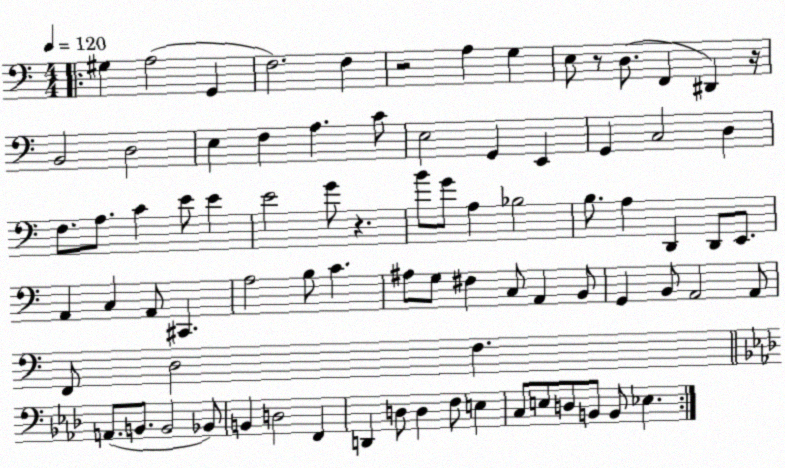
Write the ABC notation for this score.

X:1
T:
M:4/4
L:1/8
Q:1/4=120
K:C clef=bass
|: ^G,2 (A,4 =G,,2 | F,6) F,2 | z4 A,2 G,2 | E, z (D,3/2 F,,2 ^D,,2) z/2 |
B,,4 D,4 | E,2 F,2 A,3 C | E,4 G,,2 E,,2 | G,,2 C,4 D,2 |
F,3/2 A,3/2 C2 E E2 | E4 G z3 | B G A,2 _B,4 | B,3/2 A,2 D,,2 D,, E,,3/2 |
A,,2 C,2 A,, ^C,,3 | A,4 B, C3 | ^A, G, ^F,2 C, =A,,2 B,, | G,,2 B,, A,,4 A,, |
F,, D,4 F,3 ||
K:Ab clef=bass
(=A,,3/2 =B,,3/2 =B,,4 _B,,) | =B,,2 =D,4 F,,2 | =D,,2 =D, =D,2 F, =E,2 | C, =E, =D, =B,, =B,, _E,3 :|